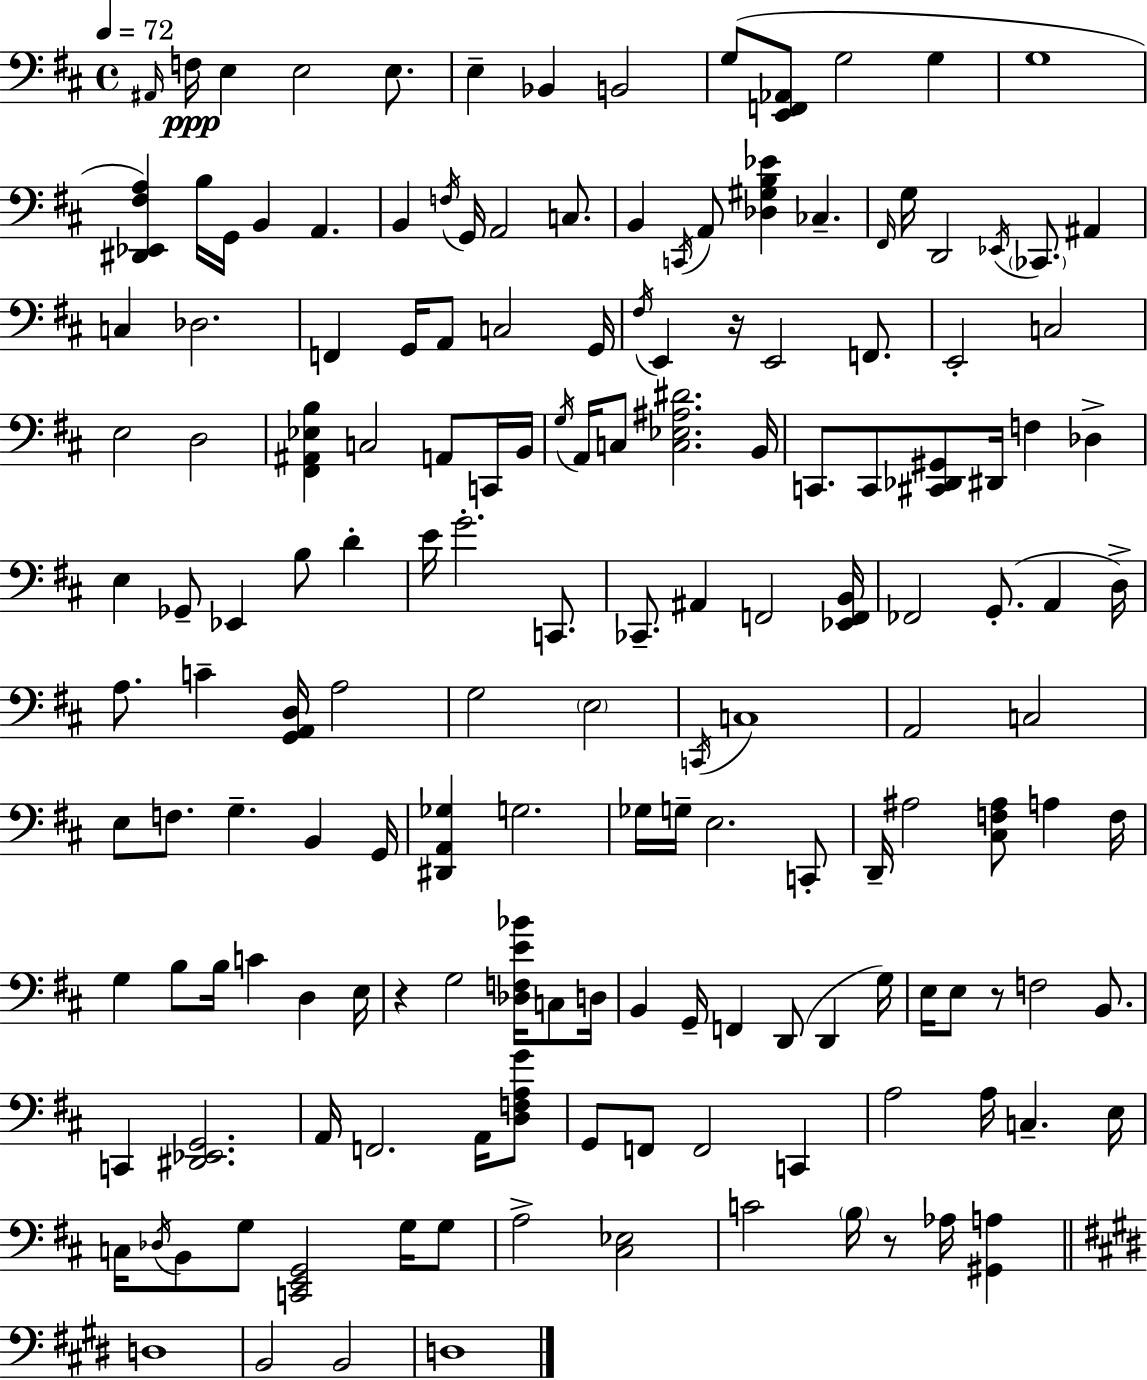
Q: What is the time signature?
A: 4/4